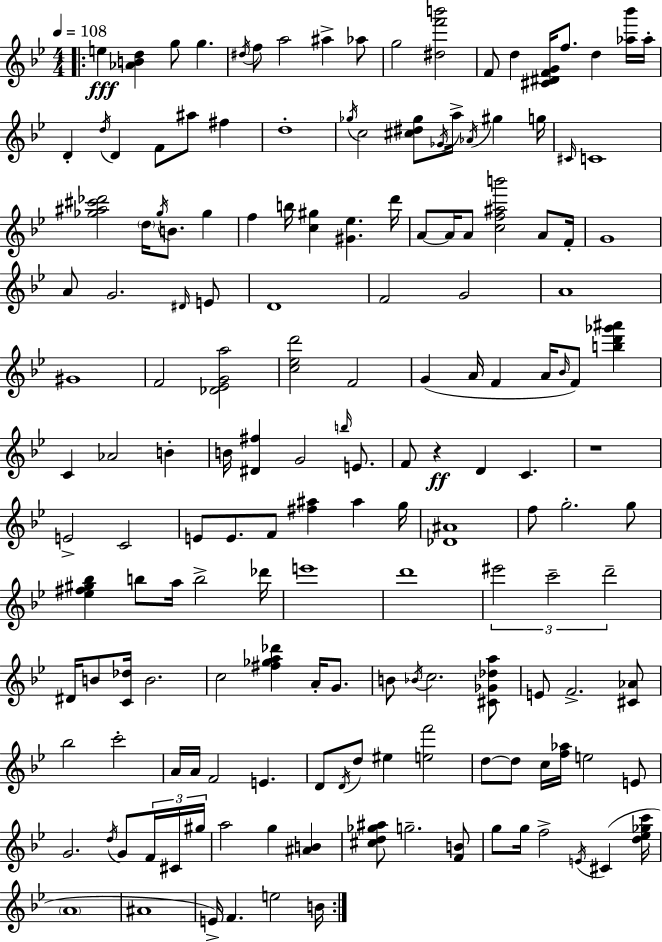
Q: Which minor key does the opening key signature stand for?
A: G minor